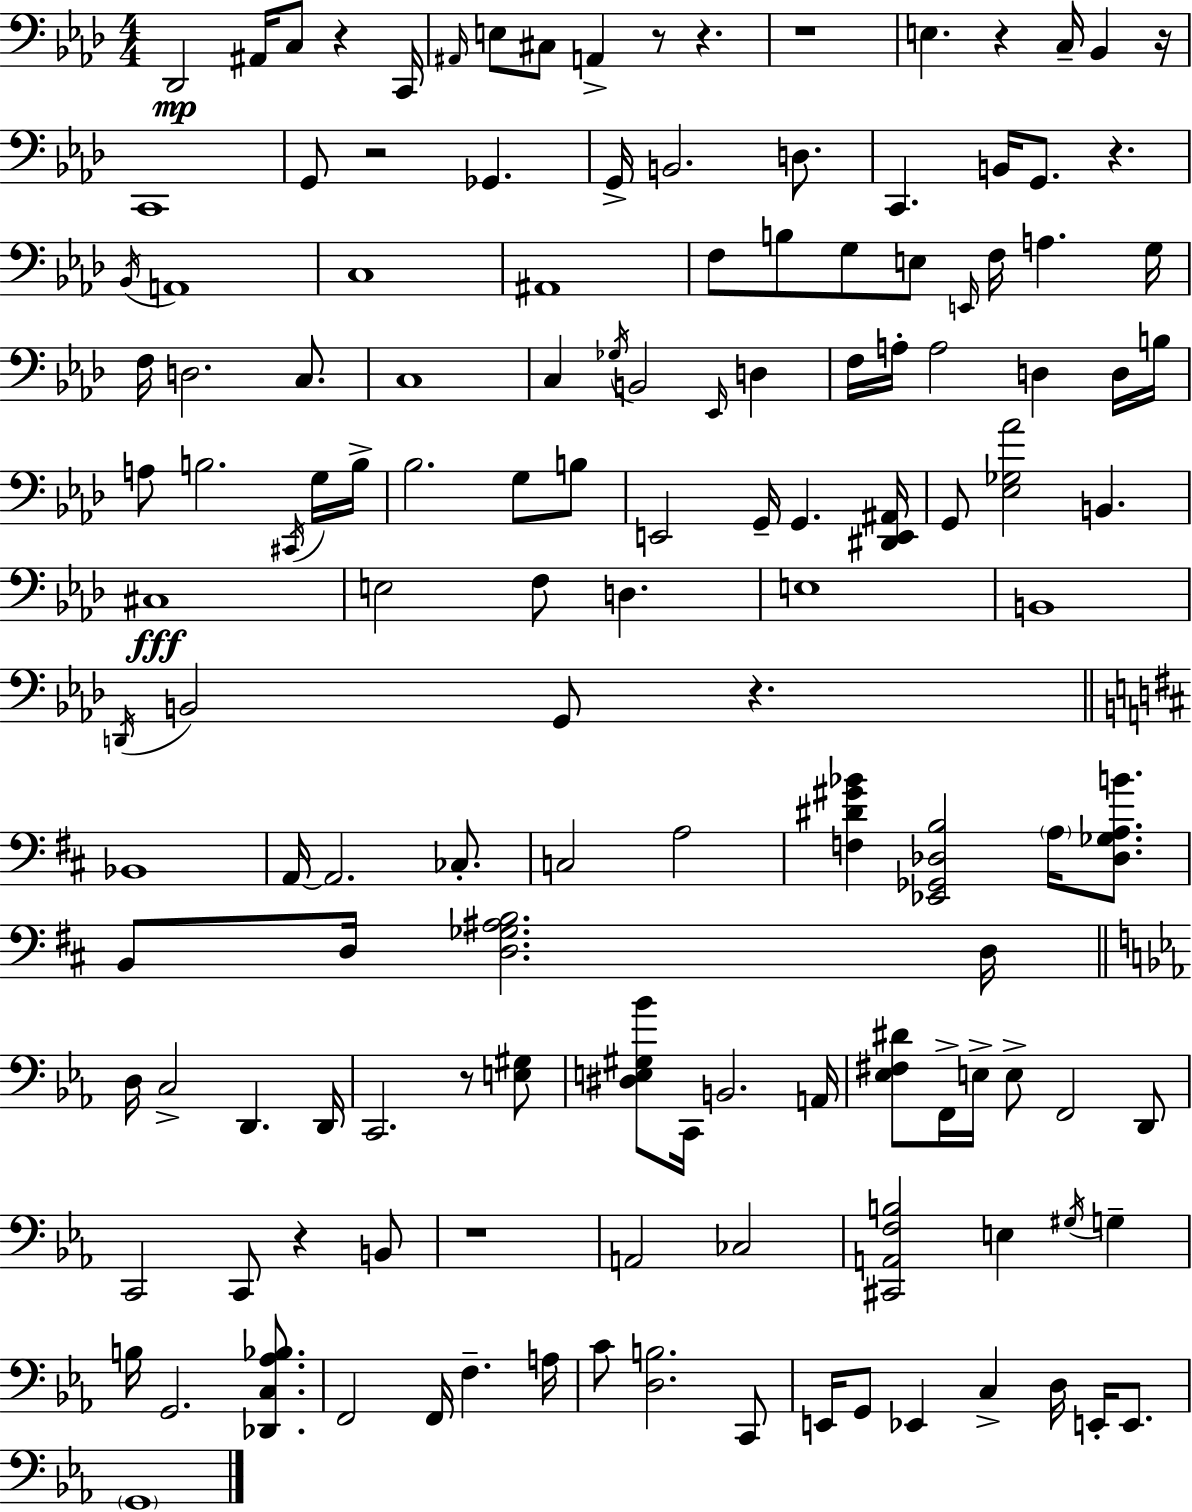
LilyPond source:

{
  \clef bass
  \numericTimeSignature
  \time 4/4
  \key f \minor
  des,2\mp ais,16 c8 r4 c,16 | \grace { ais,16 } e8 cis8 a,4-> r8 r4. | r1 | e4. r4 c16-- bes,4 r16 | \break c,1 | g,8 r2 ges,4. | g,16-> b,2. d8. | c,4. b,16 g,8. r4. | \break \acciaccatura { bes,16 } a,1 | c1 | ais,1 | f8 b8 g8 e8 \grace { e,16 } f16 a4. g16 | \break f16 d2. c8. | c1 | c4 \acciaccatura { ges16 } b,2 \grace { ees,16 } d4 | f16 a16-. a2 d4 d16 b16 | \break a8 b2. \acciaccatura { cis,16 } g16 b16-> | bes2. g8 b8 | e,2 g,16-- g,4. <dis, e, ais,>16 | g,8 <ees ges aes'>2 b,4. | \break cis1\fff | e2 f8 d4. | e1 | b,1 | \break \acciaccatura { d,16 } b,2 g,8 r4. | \bar "||" \break \key d \major bes,1 | a,16~ a,2. ces8.-. | c2 a2 | <f dis' gis' bes'>4 <ees, ges, des b>2 \parenthesize a16 <des ges a b'>8. | \break b,8 d16 <d ges ais b>2. d16 | \bar "||" \break \key ees \major d16 c2-> d,4. d,16 | c,2. r8 <e gis>8 | <dis e gis bes'>8 c,16 b,2. a,16 | <ees fis dis'>8 f,16-> e16-> e8-> f,2 d,8 | \break c,2 c,8 r4 b,8 | r1 | a,2 ces2 | <cis, a, f b>2 e4 \acciaccatura { gis16 } g4-- | \break b16 g,2. <des, c aes bes>8. | f,2 f,16 f4.-- a16 | c'8 <d b>2. c,8 | e,16 g,8 ees,4 c4-> d16 e,16-. e,8. | \break \parenthesize g,1 | \bar "|."
}